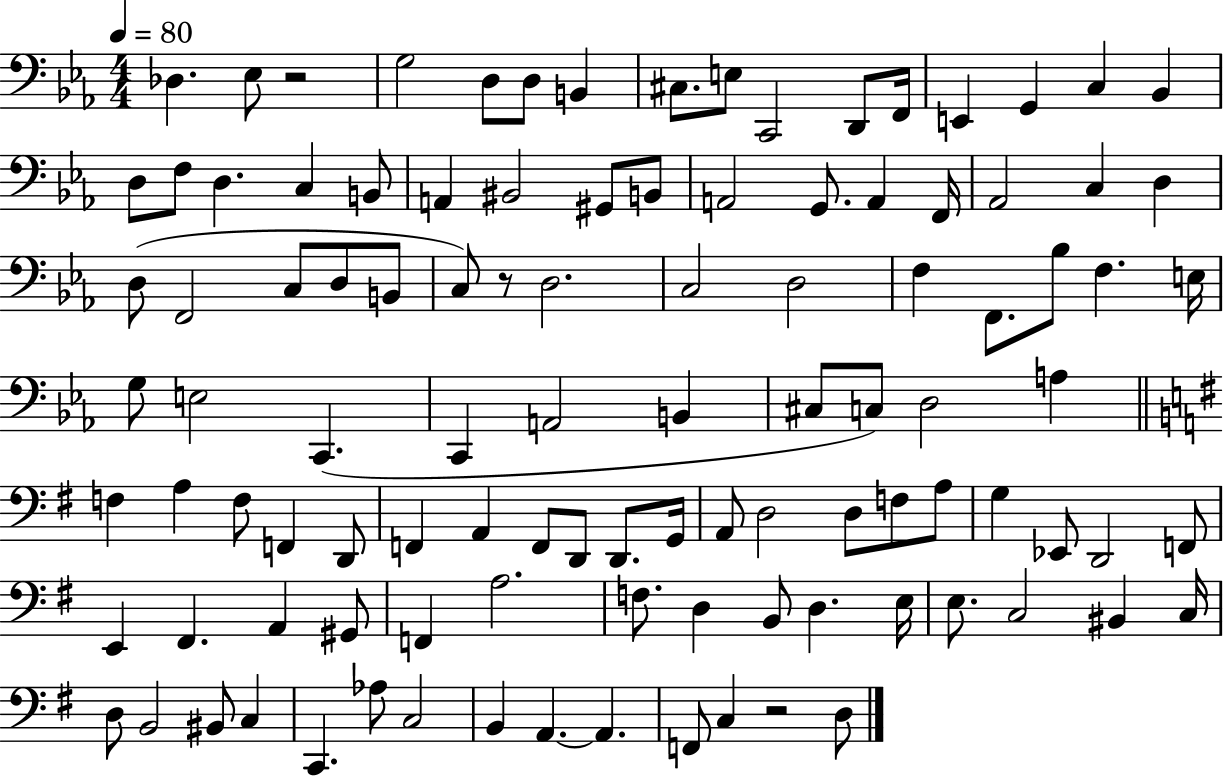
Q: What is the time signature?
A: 4/4